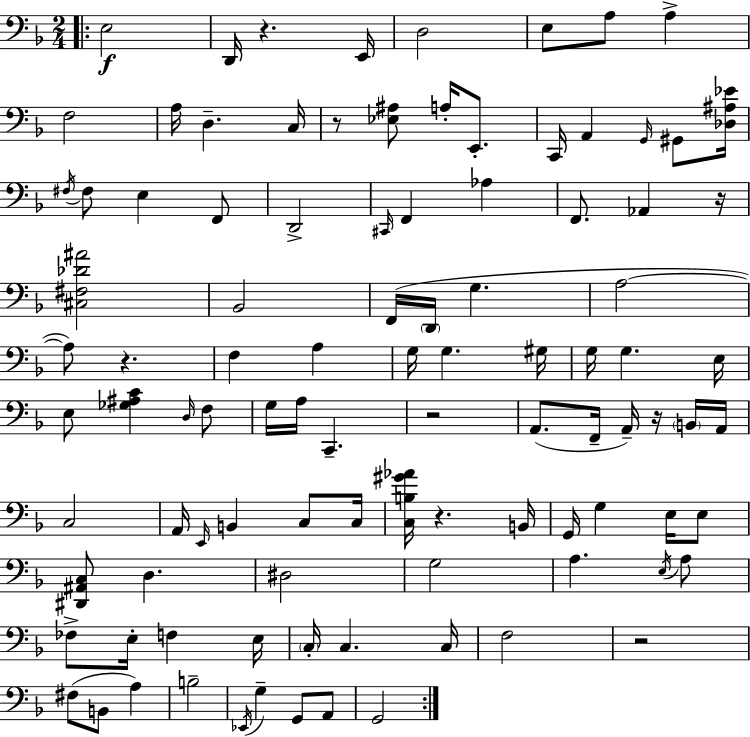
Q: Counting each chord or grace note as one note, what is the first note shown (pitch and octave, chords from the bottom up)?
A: E3